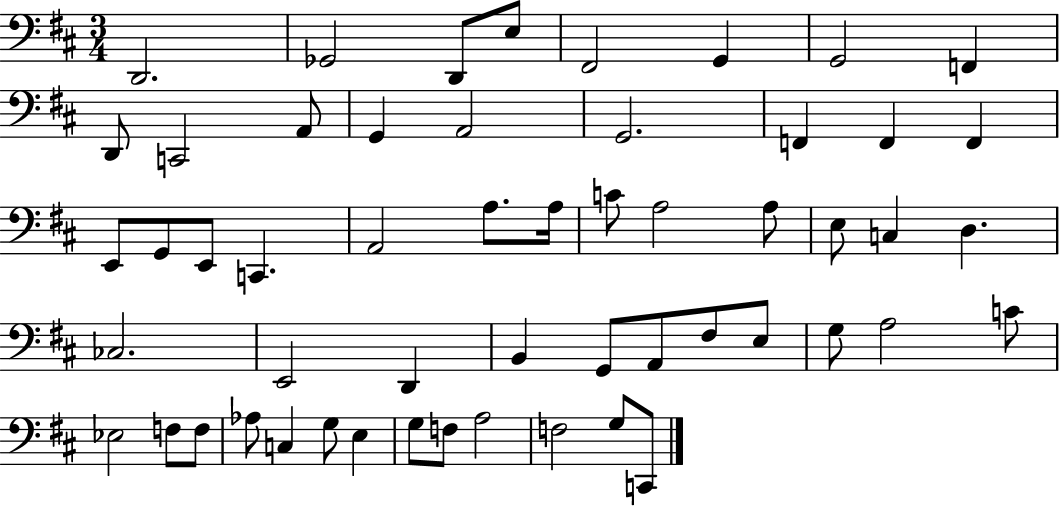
{
  \clef bass
  \numericTimeSignature
  \time 3/4
  \key d \major
  d,2. | ges,2 d,8 e8 | fis,2 g,4 | g,2 f,4 | \break d,8 c,2 a,8 | g,4 a,2 | g,2. | f,4 f,4 f,4 | \break e,8 g,8 e,8 c,4. | a,2 a8. a16 | c'8 a2 a8 | e8 c4 d4. | \break ces2. | e,2 d,4 | b,4 g,8 a,8 fis8 e8 | g8 a2 c'8 | \break ees2 f8 f8 | aes8 c4 g8 e4 | g8 f8 a2 | f2 g8 c,8 | \break \bar "|."
}